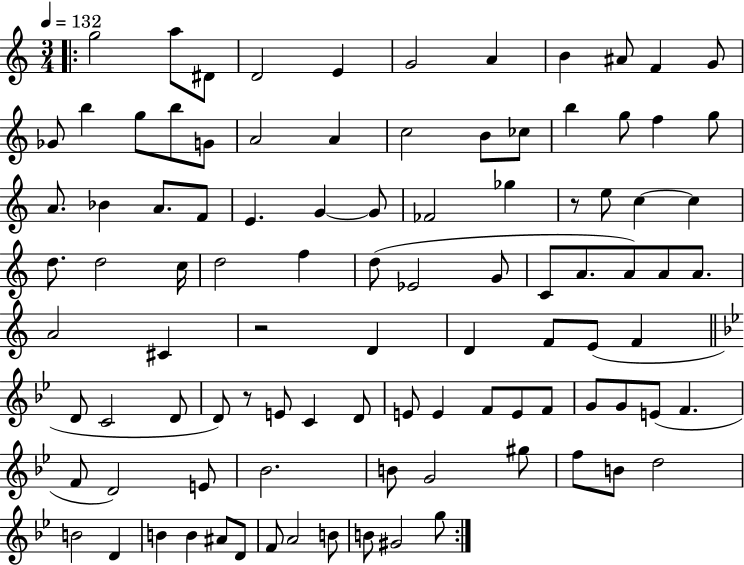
G5/h A5/e D#4/e D4/h E4/q G4/h A4/q B4/q A#4/e F4/q G4/e Gb4/e B5/q G5/e B5/e G4/e A4/h A4/q C5/h B4/e Cb5/e B5/q G5/e F5/q G5/e A4/e. Bb4/q A4/e. F4/e E4/q. G4/q G4/e Fb4/h Gb5/q R/e E5/e C5/q C5/q D5/e. D5/h C5/s D5/h F5/q D5/e Eb4/h G4/e C4/e A4/e. A4/e A4/e A4/e. A4/h C#4/q R/h D4/q D4/q F4/e E4/e F4/q D4/e C4/h D4/e D4/e R/e E4/e C4/q D4/e E4/e E4/q F4/e E4/e F4/e G4/e G4/e E4/e F4/q. F4/e D4/h E4/e Bb4/h. B4/e G4/h G#5/e F5/e B4/e D5/h B4/h D4/q B4/q B4/q A#4/e D4/e F4/e A4/h B4/e B4/e G#4/h G5/e